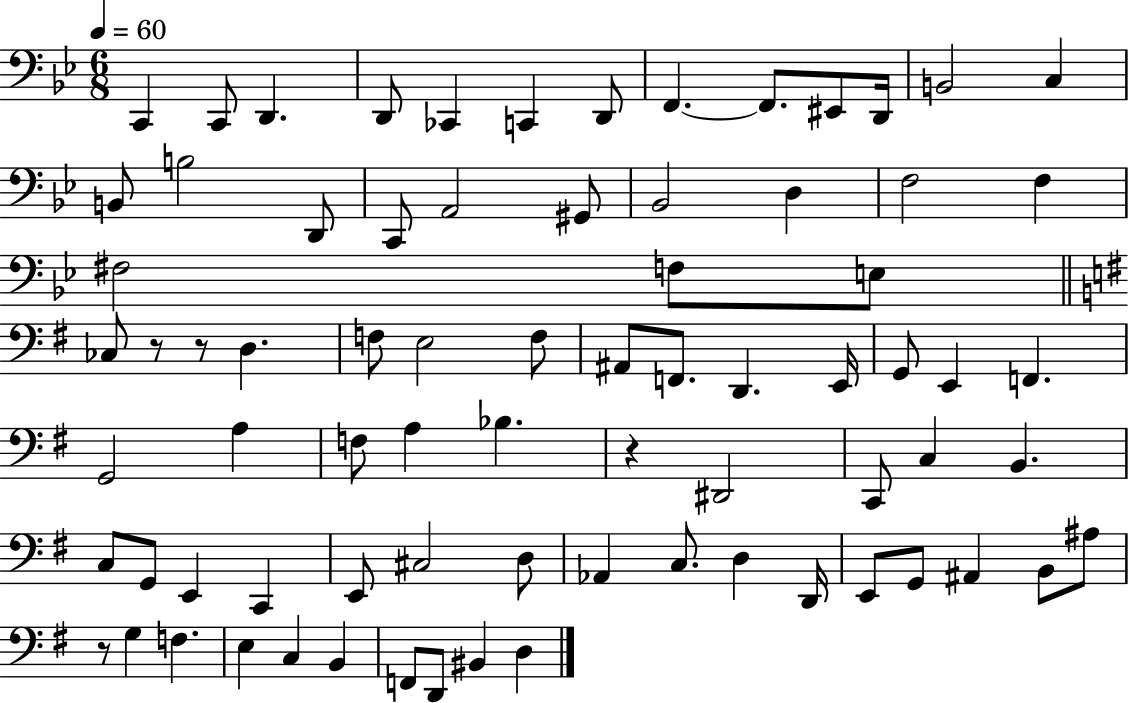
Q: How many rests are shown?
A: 4